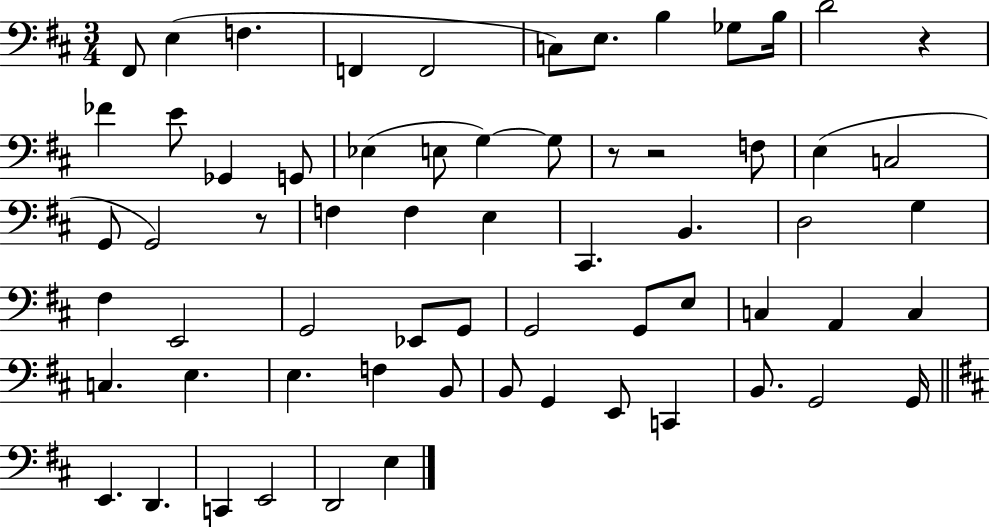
F#2/e E3/q F3/q. F2/q F2/h C3/e E3/e. B3/q Gb3/e B3/s D4/h R/q Fb4/q E4/e Gb2/q G2/e Eb3/q E3/e G3/q G3/e R/e R/h F3/e E3/q C3/h G2/e G2/h R/e F3/q F3/q E3/q C#2/q. B2/q. D3/h G3/q F#3/q E2/h G2/h Eb2/e G2/e G2/h G2/e E3/e C3/q A2/q C3/q C3/q. E3/q. E3/q. F3/q B2/e B2/e G2/q E2/e C2/q B2/e. G2/h G2/s E2/q. D2/q. C2/q E2/h D2/h E3/q